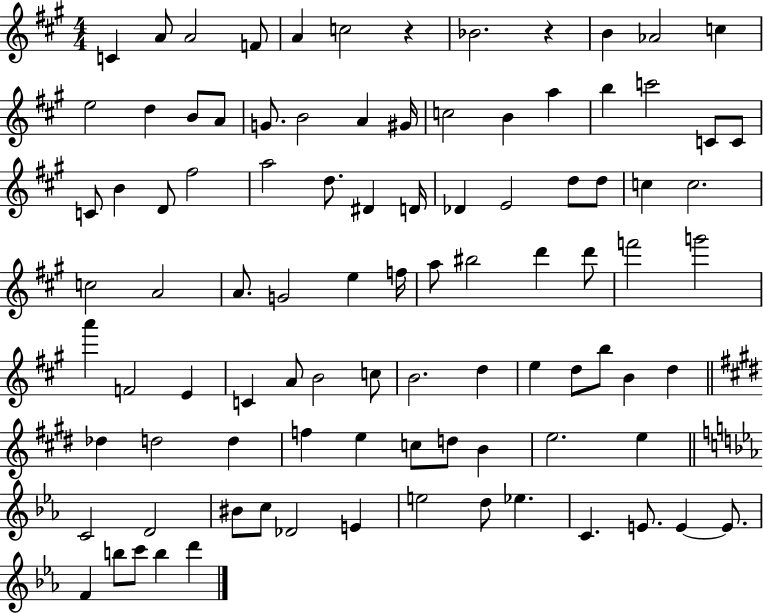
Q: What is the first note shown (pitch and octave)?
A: C4